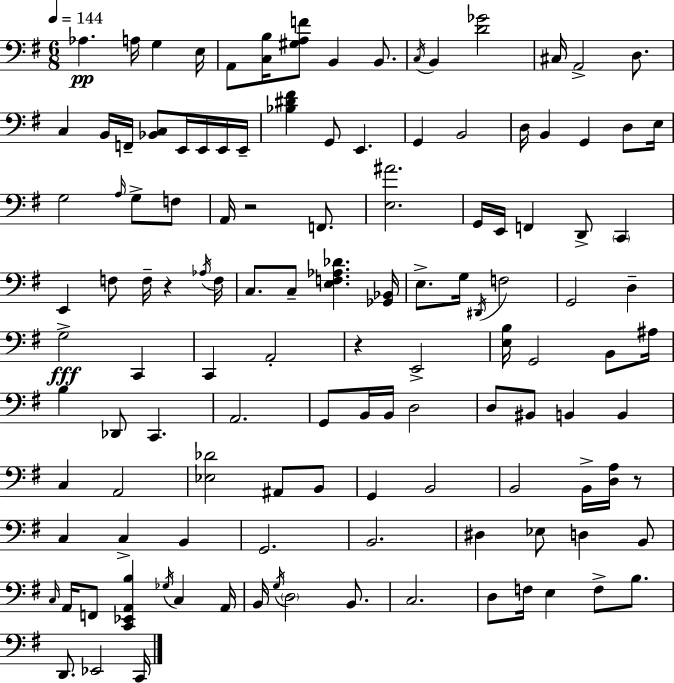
Ab3/q. A3/s G3/q E3/s A2/e [C3,B3]/s [G#3,A3,F4]/e B2/q B2/e. {C3/s} B2/q [D4,Gb4]/h C#3/s A2/h D3/e. C3/q B2/s F2/s [Bb2,C3]/e E2/s E2/s E2/s E2/s [Bb3,D#4,F#4]/q G2/e E2/q. G2/q B2/h D3/s B2/q G2/q D3/e E3/s G3/h {A3/s} G3/e F3/e A2/s R/h F2/e. [E3,A#4]/h. G2/s E2/s F2/q D2/e C2/q E2/q F3/e F3/s R/q {Ab3/s} F3/s C3/e. C3/e [E3,F3,Ab3,Db4]/q. [Gb2,Bb2]/s E3/e. G3/s {D#2/s} F3/h G2/h D3/q G3/h C2/q C2/q A2/h R/q E2/h [E3,B3]/s G2/h B2/e A#3/s B3/q Db2/e C2/q. A2/h. G2/e B2/s B2/s D3/h D3/e B#2/e B2/q B2/q C3/q A2/h [Eb3,Db4]/h A#2/e B2/e G2/q B2/h B2/h B2/s [D3,A3]/s R/e C3/q C3/q B2/q G2/h. B2/h. D#3/q Eb3/e D3/q B2/e {C3/s} A2/s F2/e [C2,Eb2,A2,B3]/q {Gb3/s} C3/q A2/s B2/s {G3/s} D3/h B2/e. C3/h. D3/e F3/s E3/q F3/e B3/e. D2/e. Eb2/h C2/s